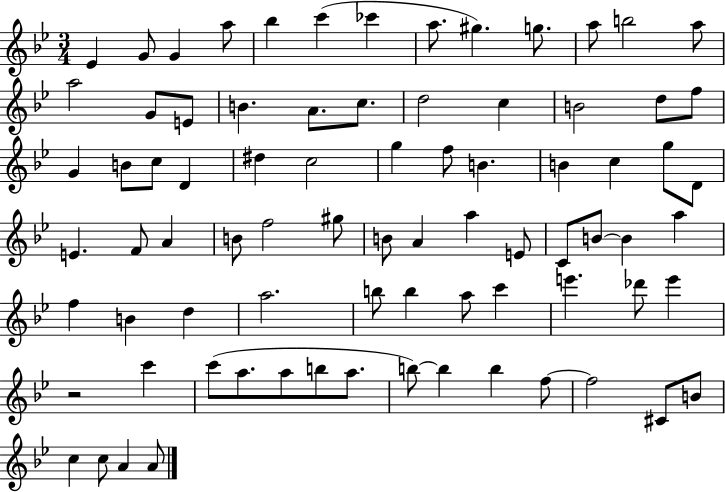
{
  \clef treble
  \numericTimeSignature
  \time 3/4
  \key bes \major
  ees'4 g'8 g'4 a''8 | bes''4 c'''4( ces'''4 | a''8. gis''4.) g''8. | a''8 b''2 a''8 | \break a''2 g'8 e'8 | b'4. a'8. c''8. | d''2 c''4 | b'2 d''8 f''8 | \break g'4 b'8 c''8 d'4 | dis''4 c''2 | g''4 f''8 b'4. | b'4 c''4 g''8 d'8 | \break e'4. f'8 a'4 | b'8 f''2 gis''8 | b'8 a'4 a''4 e'8 | c'8 b'8~ b'4 a''4 | \break f''4 b'4 d''4 | a''2. | b''8 b''4 a''8 c'''4 | e'''4. des'''8 e'''4 | \break r2 c'''4 | c'''8( a''8. a''8 b''8 a''8. | b''8~) b''4 b''4 f''8~ | f''2 cis'8 b'8 | \break c''4 c''8 a'4 a'8 | \bar "|."
}